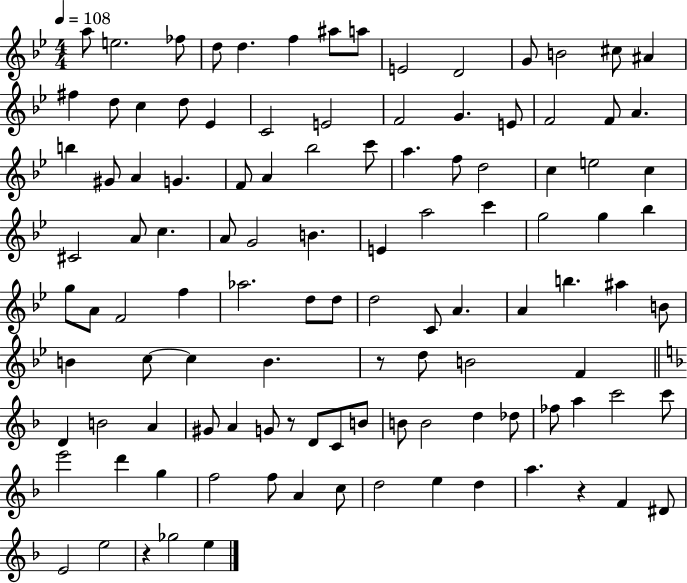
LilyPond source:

{
  \clef treble
  \numericTimeSignature
  \time 4/4
  \key bes \major
  \tempo 4 = 108
  a''8 e''2. fes''8 | d''8 d''4. f''4 ais''8 a''8 | e'2 d'2 | g'8 b'2 cis''8 ais'4 | \break fis''4 d''8 c''4 d''8 ees'4 | c'2 e'2 | f'2 g'4. e'8 | f'2 f'8 a'4. | \break b''4 gis'8 a'4 g'4. | f'8 a'4 bes''2 c'''8 | a''4. f''8 d''2 | c''4 e''2 c''4 | \break cis'2 a'8 c''4. | a'8 g'2 b'4. | e'4 a''2 c'''4 | g''2 g''4 bes''4 | \break g''8 a'8 f'2 f''4 | aes''2. d''8 d''8 | d''2 c'8 a'4. | a'4 b''4. ais''4 b'8 | \break b'4 c''8~ c''4 b'4. | r8 d''8 b'2 f'4 | \bar "||" \break \key f \major d'4 b'2 a'4 | gis'8 a'4 g'8 r8 d'8 c'8 b'8 | b'8 b'2 d''4 des''8 | fes''8 a''4 c'''2 c'''8 | \break e'''2 d'''4 g''4 | f''2 f''8 a'4 c''8 | d''2 e''4 d''4 | a''4. r4 f'4 dis'8 | \break e'2 e''2 | r4 ges''2 e''4 | \bar "|."
}